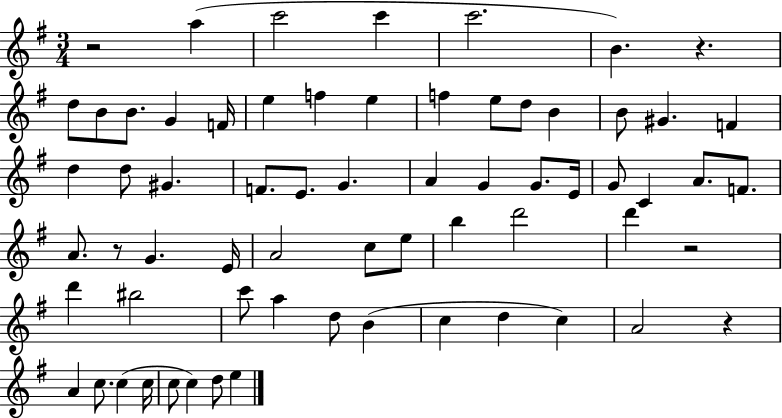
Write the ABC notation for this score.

X:1
T:
M:3/4
L:1/8
K:G
z4 (a2 | c'4 c'2 | c'6 | B3) z3 |
d B B3/2 G2 =F/2 | e2 =f2 e2 | =f2 e d B2 | B ^G3 =F2 |
d2 d ^G3 | =F3/2 E3/2 G3 | A2 G2 G3/2 E/2 | G C2 A3/2 =F3/2 |
A3/2 z G3 E/2 | A4 c e | b2 d'4 | d'2 z4 |
d'2 ^b4 | c' a2 d (B2 | c2 d2 c2) | A4 z2 |
A2 c3/2 (c2 c/2 | c c2) d e2 |]